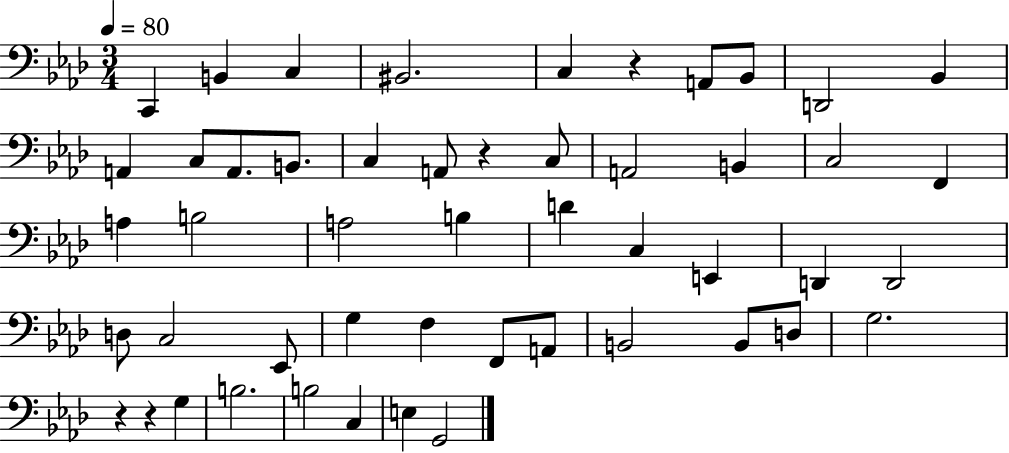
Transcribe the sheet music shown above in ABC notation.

X:1
T:
M:3/4
L:1/8
Q:1/4=80
K:Ab clef=bass
C,,2 =B,,2 C,2 | ^B,,6 | C,2 z2 =A,, B,, | =D,,4 B,,2 |
=A,,2 C, =A,,3/2 =B,,3/2 | C,2 =A,, z2 C, | =A,,4 =B,,2 | C,4 F,,2 |
=A,2 =B,4 | =A,4 =B,2 | =D2 C,2 =E,,2 | =D,,2 =D,,4 |
=D, C,4 E,, | G,2 F,2 F,, =A,, | =B,,4 =B,, =D, | G,6 |
z2 z2 G,2 | =B,6 | =B,4 C,2 | =E,2 G,,4 |]